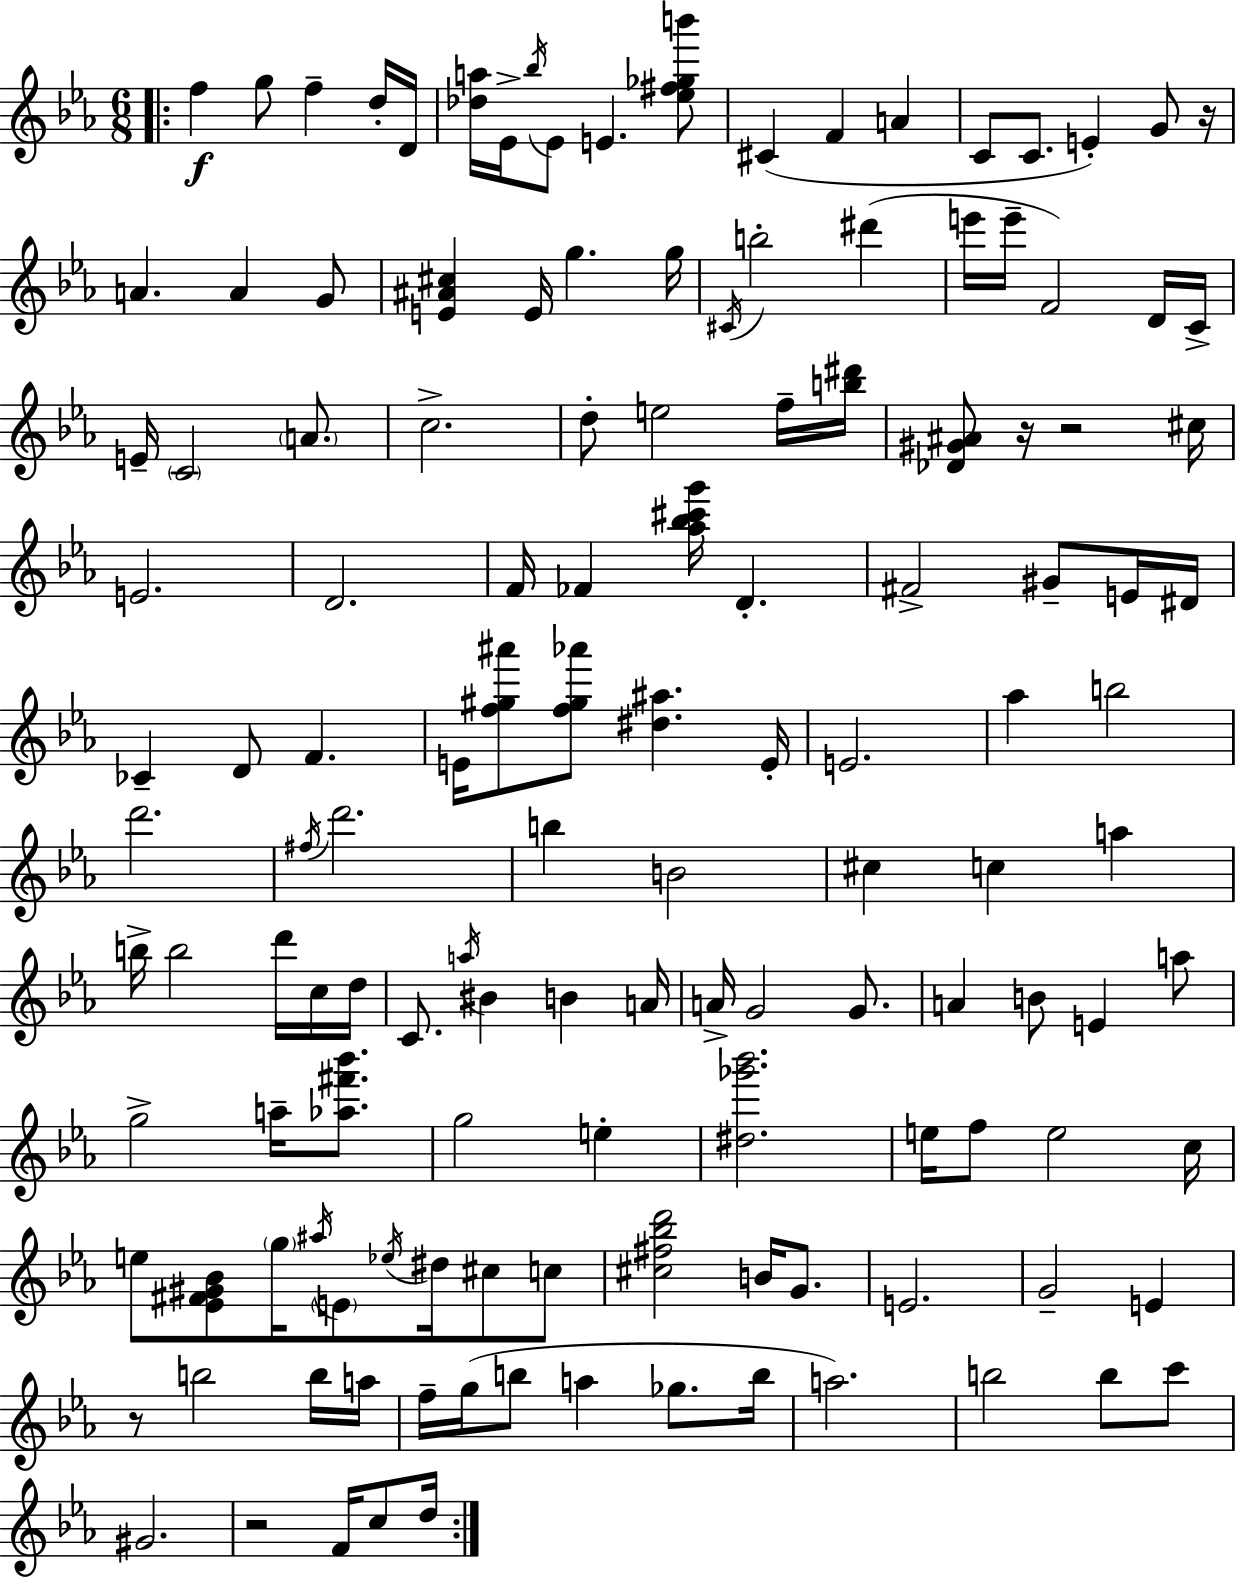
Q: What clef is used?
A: treble